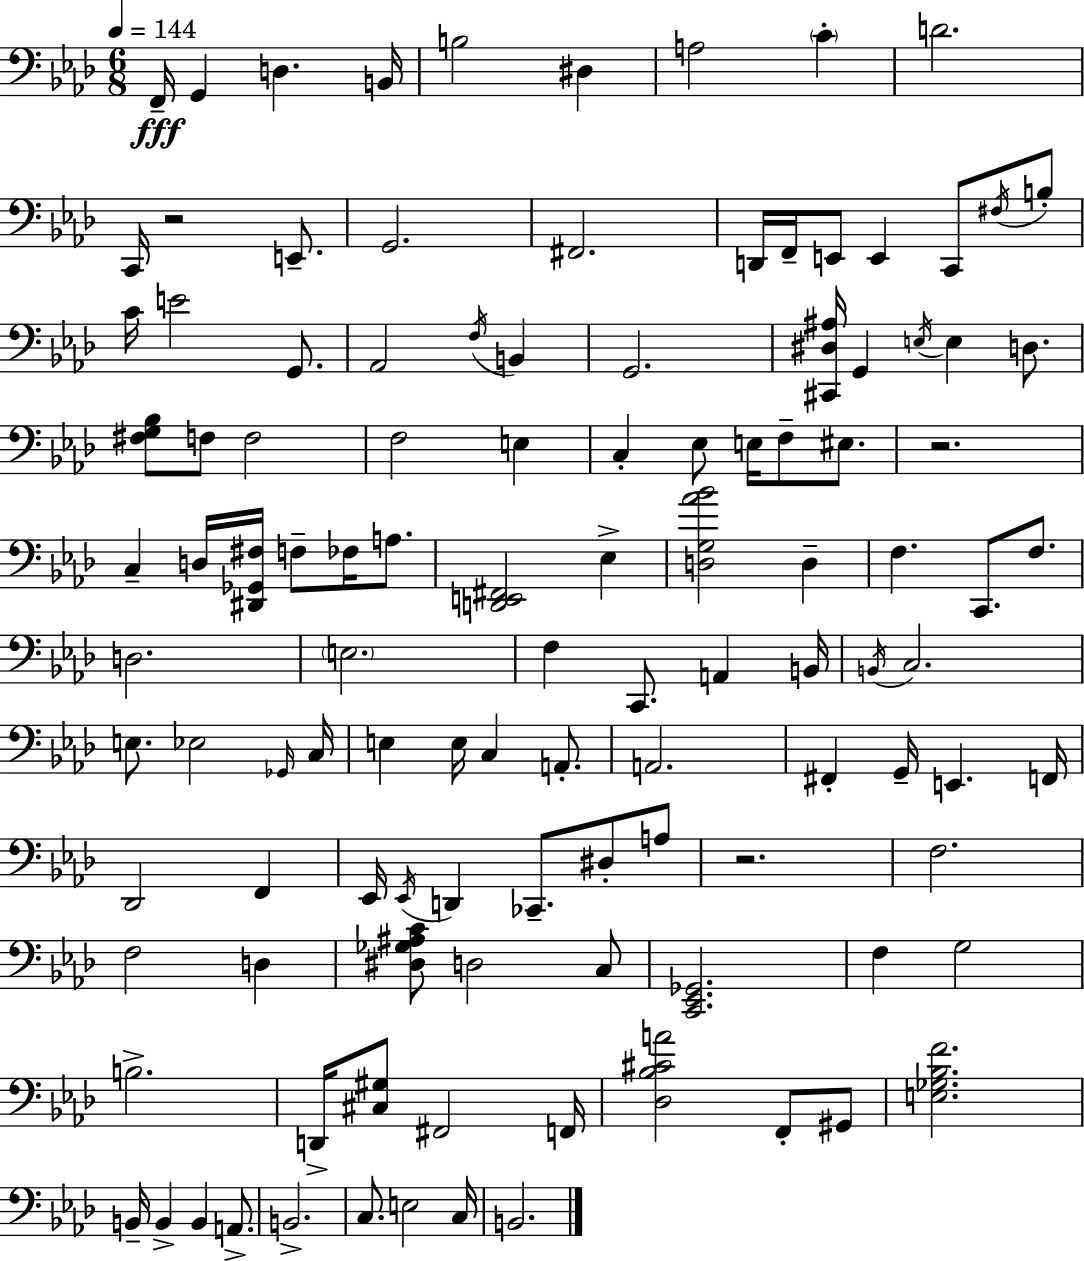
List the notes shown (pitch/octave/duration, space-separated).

F2/s G2/q D3/q. B2/s B3/h D#3/q A3/h C4/q D4/h. C2/s R/h E2/e. G2/h. F#2/h. D2/s F2/s E2/e E2/q C2/e {F#3/s} B3/e C4/s E4/h G2/e. Ab2/h {F3/s} B2/q G2/h. [C#2,D#3,A#3]/s G2/q {E3/s} E3/q D3/e. [F#3,G3,Bb3]/e F3/e F3/h F3/h E3/q C3/q Eb3/e E3/s F3/e E#3/e. R/h. C3/q D3/s [D#2,Gb2,F#3]/s F3/e Fb3/s A3/e. [D2,E2,F#2]/h Eb3/q [D3,G3,Ab4,Bb4]/h D3/q F3/q. C2/e. F3/e. D3/h. E3/h. F3/q C2/e. A2/q B2/s {B2/s} C3/h. E3/e. Eb3/h {Gb2/s} C3/s E3/q E3/s C3/q A2/e. A2/h. F#2/q G2/s E2/q. F2/s Db2/h F2/q Eb2/s {Eb2/s} D2/q Cb2/e. D#3/e A3/e R/h. F3/h. F3/h D3/q [D#3,Gb3,A#3,C4]/e D3/h C3/e [C2,Eb2,Gb2]/h. F3/q G3/h B3/h. D2/s [C#3,G#3]/e F#2/h F2/s [Db3,Bb3,C#4,A4]/h F2/e G#2/e [E3,Gb3,Bb3,F4]/h. B2/s B2/q B2/q A2/e. B2/h. C3/e. E3/h C3/s B2/h.